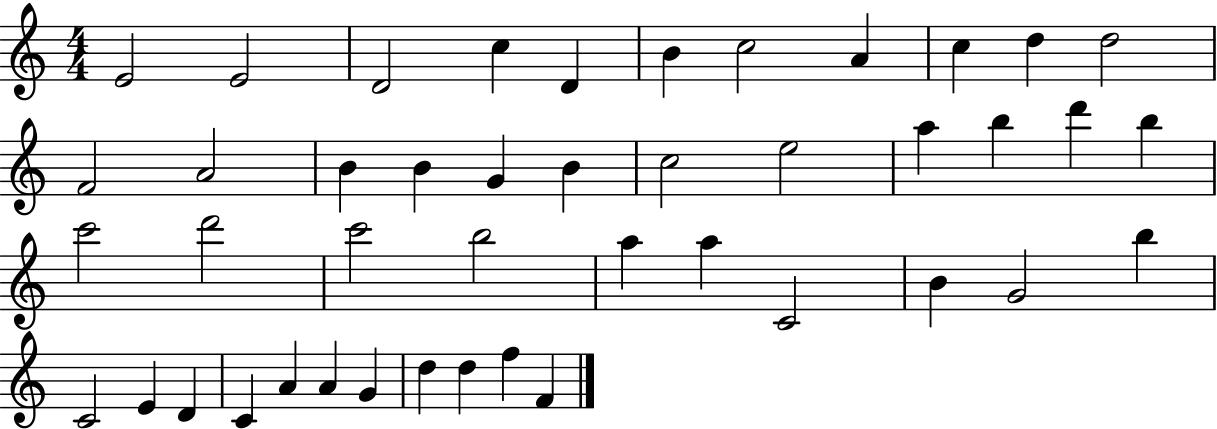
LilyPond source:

{
  \clef treble
  \numericTimeSignature
  \time 4/4
  \key c \major
  e'2 e'2 | d'2 c''4 d'4 | b'4 c''2 a'4 | c''4 d''4 d''2 | \break f'2 a'2 | b'4 b'4 g'4 b'4 | c''2 e''2 | a''4 b''4 d'''4 b''4 | \break c'''2 d'''2 | c'''2 b''2 | a''4 a''4 c'2 | b'4 g'2 b''4 | \break c'2 e'4 d'4 | c'4 a'4 a'4 g'4 | d''4 d''4 f''4 f'4 | \bar "|."
}